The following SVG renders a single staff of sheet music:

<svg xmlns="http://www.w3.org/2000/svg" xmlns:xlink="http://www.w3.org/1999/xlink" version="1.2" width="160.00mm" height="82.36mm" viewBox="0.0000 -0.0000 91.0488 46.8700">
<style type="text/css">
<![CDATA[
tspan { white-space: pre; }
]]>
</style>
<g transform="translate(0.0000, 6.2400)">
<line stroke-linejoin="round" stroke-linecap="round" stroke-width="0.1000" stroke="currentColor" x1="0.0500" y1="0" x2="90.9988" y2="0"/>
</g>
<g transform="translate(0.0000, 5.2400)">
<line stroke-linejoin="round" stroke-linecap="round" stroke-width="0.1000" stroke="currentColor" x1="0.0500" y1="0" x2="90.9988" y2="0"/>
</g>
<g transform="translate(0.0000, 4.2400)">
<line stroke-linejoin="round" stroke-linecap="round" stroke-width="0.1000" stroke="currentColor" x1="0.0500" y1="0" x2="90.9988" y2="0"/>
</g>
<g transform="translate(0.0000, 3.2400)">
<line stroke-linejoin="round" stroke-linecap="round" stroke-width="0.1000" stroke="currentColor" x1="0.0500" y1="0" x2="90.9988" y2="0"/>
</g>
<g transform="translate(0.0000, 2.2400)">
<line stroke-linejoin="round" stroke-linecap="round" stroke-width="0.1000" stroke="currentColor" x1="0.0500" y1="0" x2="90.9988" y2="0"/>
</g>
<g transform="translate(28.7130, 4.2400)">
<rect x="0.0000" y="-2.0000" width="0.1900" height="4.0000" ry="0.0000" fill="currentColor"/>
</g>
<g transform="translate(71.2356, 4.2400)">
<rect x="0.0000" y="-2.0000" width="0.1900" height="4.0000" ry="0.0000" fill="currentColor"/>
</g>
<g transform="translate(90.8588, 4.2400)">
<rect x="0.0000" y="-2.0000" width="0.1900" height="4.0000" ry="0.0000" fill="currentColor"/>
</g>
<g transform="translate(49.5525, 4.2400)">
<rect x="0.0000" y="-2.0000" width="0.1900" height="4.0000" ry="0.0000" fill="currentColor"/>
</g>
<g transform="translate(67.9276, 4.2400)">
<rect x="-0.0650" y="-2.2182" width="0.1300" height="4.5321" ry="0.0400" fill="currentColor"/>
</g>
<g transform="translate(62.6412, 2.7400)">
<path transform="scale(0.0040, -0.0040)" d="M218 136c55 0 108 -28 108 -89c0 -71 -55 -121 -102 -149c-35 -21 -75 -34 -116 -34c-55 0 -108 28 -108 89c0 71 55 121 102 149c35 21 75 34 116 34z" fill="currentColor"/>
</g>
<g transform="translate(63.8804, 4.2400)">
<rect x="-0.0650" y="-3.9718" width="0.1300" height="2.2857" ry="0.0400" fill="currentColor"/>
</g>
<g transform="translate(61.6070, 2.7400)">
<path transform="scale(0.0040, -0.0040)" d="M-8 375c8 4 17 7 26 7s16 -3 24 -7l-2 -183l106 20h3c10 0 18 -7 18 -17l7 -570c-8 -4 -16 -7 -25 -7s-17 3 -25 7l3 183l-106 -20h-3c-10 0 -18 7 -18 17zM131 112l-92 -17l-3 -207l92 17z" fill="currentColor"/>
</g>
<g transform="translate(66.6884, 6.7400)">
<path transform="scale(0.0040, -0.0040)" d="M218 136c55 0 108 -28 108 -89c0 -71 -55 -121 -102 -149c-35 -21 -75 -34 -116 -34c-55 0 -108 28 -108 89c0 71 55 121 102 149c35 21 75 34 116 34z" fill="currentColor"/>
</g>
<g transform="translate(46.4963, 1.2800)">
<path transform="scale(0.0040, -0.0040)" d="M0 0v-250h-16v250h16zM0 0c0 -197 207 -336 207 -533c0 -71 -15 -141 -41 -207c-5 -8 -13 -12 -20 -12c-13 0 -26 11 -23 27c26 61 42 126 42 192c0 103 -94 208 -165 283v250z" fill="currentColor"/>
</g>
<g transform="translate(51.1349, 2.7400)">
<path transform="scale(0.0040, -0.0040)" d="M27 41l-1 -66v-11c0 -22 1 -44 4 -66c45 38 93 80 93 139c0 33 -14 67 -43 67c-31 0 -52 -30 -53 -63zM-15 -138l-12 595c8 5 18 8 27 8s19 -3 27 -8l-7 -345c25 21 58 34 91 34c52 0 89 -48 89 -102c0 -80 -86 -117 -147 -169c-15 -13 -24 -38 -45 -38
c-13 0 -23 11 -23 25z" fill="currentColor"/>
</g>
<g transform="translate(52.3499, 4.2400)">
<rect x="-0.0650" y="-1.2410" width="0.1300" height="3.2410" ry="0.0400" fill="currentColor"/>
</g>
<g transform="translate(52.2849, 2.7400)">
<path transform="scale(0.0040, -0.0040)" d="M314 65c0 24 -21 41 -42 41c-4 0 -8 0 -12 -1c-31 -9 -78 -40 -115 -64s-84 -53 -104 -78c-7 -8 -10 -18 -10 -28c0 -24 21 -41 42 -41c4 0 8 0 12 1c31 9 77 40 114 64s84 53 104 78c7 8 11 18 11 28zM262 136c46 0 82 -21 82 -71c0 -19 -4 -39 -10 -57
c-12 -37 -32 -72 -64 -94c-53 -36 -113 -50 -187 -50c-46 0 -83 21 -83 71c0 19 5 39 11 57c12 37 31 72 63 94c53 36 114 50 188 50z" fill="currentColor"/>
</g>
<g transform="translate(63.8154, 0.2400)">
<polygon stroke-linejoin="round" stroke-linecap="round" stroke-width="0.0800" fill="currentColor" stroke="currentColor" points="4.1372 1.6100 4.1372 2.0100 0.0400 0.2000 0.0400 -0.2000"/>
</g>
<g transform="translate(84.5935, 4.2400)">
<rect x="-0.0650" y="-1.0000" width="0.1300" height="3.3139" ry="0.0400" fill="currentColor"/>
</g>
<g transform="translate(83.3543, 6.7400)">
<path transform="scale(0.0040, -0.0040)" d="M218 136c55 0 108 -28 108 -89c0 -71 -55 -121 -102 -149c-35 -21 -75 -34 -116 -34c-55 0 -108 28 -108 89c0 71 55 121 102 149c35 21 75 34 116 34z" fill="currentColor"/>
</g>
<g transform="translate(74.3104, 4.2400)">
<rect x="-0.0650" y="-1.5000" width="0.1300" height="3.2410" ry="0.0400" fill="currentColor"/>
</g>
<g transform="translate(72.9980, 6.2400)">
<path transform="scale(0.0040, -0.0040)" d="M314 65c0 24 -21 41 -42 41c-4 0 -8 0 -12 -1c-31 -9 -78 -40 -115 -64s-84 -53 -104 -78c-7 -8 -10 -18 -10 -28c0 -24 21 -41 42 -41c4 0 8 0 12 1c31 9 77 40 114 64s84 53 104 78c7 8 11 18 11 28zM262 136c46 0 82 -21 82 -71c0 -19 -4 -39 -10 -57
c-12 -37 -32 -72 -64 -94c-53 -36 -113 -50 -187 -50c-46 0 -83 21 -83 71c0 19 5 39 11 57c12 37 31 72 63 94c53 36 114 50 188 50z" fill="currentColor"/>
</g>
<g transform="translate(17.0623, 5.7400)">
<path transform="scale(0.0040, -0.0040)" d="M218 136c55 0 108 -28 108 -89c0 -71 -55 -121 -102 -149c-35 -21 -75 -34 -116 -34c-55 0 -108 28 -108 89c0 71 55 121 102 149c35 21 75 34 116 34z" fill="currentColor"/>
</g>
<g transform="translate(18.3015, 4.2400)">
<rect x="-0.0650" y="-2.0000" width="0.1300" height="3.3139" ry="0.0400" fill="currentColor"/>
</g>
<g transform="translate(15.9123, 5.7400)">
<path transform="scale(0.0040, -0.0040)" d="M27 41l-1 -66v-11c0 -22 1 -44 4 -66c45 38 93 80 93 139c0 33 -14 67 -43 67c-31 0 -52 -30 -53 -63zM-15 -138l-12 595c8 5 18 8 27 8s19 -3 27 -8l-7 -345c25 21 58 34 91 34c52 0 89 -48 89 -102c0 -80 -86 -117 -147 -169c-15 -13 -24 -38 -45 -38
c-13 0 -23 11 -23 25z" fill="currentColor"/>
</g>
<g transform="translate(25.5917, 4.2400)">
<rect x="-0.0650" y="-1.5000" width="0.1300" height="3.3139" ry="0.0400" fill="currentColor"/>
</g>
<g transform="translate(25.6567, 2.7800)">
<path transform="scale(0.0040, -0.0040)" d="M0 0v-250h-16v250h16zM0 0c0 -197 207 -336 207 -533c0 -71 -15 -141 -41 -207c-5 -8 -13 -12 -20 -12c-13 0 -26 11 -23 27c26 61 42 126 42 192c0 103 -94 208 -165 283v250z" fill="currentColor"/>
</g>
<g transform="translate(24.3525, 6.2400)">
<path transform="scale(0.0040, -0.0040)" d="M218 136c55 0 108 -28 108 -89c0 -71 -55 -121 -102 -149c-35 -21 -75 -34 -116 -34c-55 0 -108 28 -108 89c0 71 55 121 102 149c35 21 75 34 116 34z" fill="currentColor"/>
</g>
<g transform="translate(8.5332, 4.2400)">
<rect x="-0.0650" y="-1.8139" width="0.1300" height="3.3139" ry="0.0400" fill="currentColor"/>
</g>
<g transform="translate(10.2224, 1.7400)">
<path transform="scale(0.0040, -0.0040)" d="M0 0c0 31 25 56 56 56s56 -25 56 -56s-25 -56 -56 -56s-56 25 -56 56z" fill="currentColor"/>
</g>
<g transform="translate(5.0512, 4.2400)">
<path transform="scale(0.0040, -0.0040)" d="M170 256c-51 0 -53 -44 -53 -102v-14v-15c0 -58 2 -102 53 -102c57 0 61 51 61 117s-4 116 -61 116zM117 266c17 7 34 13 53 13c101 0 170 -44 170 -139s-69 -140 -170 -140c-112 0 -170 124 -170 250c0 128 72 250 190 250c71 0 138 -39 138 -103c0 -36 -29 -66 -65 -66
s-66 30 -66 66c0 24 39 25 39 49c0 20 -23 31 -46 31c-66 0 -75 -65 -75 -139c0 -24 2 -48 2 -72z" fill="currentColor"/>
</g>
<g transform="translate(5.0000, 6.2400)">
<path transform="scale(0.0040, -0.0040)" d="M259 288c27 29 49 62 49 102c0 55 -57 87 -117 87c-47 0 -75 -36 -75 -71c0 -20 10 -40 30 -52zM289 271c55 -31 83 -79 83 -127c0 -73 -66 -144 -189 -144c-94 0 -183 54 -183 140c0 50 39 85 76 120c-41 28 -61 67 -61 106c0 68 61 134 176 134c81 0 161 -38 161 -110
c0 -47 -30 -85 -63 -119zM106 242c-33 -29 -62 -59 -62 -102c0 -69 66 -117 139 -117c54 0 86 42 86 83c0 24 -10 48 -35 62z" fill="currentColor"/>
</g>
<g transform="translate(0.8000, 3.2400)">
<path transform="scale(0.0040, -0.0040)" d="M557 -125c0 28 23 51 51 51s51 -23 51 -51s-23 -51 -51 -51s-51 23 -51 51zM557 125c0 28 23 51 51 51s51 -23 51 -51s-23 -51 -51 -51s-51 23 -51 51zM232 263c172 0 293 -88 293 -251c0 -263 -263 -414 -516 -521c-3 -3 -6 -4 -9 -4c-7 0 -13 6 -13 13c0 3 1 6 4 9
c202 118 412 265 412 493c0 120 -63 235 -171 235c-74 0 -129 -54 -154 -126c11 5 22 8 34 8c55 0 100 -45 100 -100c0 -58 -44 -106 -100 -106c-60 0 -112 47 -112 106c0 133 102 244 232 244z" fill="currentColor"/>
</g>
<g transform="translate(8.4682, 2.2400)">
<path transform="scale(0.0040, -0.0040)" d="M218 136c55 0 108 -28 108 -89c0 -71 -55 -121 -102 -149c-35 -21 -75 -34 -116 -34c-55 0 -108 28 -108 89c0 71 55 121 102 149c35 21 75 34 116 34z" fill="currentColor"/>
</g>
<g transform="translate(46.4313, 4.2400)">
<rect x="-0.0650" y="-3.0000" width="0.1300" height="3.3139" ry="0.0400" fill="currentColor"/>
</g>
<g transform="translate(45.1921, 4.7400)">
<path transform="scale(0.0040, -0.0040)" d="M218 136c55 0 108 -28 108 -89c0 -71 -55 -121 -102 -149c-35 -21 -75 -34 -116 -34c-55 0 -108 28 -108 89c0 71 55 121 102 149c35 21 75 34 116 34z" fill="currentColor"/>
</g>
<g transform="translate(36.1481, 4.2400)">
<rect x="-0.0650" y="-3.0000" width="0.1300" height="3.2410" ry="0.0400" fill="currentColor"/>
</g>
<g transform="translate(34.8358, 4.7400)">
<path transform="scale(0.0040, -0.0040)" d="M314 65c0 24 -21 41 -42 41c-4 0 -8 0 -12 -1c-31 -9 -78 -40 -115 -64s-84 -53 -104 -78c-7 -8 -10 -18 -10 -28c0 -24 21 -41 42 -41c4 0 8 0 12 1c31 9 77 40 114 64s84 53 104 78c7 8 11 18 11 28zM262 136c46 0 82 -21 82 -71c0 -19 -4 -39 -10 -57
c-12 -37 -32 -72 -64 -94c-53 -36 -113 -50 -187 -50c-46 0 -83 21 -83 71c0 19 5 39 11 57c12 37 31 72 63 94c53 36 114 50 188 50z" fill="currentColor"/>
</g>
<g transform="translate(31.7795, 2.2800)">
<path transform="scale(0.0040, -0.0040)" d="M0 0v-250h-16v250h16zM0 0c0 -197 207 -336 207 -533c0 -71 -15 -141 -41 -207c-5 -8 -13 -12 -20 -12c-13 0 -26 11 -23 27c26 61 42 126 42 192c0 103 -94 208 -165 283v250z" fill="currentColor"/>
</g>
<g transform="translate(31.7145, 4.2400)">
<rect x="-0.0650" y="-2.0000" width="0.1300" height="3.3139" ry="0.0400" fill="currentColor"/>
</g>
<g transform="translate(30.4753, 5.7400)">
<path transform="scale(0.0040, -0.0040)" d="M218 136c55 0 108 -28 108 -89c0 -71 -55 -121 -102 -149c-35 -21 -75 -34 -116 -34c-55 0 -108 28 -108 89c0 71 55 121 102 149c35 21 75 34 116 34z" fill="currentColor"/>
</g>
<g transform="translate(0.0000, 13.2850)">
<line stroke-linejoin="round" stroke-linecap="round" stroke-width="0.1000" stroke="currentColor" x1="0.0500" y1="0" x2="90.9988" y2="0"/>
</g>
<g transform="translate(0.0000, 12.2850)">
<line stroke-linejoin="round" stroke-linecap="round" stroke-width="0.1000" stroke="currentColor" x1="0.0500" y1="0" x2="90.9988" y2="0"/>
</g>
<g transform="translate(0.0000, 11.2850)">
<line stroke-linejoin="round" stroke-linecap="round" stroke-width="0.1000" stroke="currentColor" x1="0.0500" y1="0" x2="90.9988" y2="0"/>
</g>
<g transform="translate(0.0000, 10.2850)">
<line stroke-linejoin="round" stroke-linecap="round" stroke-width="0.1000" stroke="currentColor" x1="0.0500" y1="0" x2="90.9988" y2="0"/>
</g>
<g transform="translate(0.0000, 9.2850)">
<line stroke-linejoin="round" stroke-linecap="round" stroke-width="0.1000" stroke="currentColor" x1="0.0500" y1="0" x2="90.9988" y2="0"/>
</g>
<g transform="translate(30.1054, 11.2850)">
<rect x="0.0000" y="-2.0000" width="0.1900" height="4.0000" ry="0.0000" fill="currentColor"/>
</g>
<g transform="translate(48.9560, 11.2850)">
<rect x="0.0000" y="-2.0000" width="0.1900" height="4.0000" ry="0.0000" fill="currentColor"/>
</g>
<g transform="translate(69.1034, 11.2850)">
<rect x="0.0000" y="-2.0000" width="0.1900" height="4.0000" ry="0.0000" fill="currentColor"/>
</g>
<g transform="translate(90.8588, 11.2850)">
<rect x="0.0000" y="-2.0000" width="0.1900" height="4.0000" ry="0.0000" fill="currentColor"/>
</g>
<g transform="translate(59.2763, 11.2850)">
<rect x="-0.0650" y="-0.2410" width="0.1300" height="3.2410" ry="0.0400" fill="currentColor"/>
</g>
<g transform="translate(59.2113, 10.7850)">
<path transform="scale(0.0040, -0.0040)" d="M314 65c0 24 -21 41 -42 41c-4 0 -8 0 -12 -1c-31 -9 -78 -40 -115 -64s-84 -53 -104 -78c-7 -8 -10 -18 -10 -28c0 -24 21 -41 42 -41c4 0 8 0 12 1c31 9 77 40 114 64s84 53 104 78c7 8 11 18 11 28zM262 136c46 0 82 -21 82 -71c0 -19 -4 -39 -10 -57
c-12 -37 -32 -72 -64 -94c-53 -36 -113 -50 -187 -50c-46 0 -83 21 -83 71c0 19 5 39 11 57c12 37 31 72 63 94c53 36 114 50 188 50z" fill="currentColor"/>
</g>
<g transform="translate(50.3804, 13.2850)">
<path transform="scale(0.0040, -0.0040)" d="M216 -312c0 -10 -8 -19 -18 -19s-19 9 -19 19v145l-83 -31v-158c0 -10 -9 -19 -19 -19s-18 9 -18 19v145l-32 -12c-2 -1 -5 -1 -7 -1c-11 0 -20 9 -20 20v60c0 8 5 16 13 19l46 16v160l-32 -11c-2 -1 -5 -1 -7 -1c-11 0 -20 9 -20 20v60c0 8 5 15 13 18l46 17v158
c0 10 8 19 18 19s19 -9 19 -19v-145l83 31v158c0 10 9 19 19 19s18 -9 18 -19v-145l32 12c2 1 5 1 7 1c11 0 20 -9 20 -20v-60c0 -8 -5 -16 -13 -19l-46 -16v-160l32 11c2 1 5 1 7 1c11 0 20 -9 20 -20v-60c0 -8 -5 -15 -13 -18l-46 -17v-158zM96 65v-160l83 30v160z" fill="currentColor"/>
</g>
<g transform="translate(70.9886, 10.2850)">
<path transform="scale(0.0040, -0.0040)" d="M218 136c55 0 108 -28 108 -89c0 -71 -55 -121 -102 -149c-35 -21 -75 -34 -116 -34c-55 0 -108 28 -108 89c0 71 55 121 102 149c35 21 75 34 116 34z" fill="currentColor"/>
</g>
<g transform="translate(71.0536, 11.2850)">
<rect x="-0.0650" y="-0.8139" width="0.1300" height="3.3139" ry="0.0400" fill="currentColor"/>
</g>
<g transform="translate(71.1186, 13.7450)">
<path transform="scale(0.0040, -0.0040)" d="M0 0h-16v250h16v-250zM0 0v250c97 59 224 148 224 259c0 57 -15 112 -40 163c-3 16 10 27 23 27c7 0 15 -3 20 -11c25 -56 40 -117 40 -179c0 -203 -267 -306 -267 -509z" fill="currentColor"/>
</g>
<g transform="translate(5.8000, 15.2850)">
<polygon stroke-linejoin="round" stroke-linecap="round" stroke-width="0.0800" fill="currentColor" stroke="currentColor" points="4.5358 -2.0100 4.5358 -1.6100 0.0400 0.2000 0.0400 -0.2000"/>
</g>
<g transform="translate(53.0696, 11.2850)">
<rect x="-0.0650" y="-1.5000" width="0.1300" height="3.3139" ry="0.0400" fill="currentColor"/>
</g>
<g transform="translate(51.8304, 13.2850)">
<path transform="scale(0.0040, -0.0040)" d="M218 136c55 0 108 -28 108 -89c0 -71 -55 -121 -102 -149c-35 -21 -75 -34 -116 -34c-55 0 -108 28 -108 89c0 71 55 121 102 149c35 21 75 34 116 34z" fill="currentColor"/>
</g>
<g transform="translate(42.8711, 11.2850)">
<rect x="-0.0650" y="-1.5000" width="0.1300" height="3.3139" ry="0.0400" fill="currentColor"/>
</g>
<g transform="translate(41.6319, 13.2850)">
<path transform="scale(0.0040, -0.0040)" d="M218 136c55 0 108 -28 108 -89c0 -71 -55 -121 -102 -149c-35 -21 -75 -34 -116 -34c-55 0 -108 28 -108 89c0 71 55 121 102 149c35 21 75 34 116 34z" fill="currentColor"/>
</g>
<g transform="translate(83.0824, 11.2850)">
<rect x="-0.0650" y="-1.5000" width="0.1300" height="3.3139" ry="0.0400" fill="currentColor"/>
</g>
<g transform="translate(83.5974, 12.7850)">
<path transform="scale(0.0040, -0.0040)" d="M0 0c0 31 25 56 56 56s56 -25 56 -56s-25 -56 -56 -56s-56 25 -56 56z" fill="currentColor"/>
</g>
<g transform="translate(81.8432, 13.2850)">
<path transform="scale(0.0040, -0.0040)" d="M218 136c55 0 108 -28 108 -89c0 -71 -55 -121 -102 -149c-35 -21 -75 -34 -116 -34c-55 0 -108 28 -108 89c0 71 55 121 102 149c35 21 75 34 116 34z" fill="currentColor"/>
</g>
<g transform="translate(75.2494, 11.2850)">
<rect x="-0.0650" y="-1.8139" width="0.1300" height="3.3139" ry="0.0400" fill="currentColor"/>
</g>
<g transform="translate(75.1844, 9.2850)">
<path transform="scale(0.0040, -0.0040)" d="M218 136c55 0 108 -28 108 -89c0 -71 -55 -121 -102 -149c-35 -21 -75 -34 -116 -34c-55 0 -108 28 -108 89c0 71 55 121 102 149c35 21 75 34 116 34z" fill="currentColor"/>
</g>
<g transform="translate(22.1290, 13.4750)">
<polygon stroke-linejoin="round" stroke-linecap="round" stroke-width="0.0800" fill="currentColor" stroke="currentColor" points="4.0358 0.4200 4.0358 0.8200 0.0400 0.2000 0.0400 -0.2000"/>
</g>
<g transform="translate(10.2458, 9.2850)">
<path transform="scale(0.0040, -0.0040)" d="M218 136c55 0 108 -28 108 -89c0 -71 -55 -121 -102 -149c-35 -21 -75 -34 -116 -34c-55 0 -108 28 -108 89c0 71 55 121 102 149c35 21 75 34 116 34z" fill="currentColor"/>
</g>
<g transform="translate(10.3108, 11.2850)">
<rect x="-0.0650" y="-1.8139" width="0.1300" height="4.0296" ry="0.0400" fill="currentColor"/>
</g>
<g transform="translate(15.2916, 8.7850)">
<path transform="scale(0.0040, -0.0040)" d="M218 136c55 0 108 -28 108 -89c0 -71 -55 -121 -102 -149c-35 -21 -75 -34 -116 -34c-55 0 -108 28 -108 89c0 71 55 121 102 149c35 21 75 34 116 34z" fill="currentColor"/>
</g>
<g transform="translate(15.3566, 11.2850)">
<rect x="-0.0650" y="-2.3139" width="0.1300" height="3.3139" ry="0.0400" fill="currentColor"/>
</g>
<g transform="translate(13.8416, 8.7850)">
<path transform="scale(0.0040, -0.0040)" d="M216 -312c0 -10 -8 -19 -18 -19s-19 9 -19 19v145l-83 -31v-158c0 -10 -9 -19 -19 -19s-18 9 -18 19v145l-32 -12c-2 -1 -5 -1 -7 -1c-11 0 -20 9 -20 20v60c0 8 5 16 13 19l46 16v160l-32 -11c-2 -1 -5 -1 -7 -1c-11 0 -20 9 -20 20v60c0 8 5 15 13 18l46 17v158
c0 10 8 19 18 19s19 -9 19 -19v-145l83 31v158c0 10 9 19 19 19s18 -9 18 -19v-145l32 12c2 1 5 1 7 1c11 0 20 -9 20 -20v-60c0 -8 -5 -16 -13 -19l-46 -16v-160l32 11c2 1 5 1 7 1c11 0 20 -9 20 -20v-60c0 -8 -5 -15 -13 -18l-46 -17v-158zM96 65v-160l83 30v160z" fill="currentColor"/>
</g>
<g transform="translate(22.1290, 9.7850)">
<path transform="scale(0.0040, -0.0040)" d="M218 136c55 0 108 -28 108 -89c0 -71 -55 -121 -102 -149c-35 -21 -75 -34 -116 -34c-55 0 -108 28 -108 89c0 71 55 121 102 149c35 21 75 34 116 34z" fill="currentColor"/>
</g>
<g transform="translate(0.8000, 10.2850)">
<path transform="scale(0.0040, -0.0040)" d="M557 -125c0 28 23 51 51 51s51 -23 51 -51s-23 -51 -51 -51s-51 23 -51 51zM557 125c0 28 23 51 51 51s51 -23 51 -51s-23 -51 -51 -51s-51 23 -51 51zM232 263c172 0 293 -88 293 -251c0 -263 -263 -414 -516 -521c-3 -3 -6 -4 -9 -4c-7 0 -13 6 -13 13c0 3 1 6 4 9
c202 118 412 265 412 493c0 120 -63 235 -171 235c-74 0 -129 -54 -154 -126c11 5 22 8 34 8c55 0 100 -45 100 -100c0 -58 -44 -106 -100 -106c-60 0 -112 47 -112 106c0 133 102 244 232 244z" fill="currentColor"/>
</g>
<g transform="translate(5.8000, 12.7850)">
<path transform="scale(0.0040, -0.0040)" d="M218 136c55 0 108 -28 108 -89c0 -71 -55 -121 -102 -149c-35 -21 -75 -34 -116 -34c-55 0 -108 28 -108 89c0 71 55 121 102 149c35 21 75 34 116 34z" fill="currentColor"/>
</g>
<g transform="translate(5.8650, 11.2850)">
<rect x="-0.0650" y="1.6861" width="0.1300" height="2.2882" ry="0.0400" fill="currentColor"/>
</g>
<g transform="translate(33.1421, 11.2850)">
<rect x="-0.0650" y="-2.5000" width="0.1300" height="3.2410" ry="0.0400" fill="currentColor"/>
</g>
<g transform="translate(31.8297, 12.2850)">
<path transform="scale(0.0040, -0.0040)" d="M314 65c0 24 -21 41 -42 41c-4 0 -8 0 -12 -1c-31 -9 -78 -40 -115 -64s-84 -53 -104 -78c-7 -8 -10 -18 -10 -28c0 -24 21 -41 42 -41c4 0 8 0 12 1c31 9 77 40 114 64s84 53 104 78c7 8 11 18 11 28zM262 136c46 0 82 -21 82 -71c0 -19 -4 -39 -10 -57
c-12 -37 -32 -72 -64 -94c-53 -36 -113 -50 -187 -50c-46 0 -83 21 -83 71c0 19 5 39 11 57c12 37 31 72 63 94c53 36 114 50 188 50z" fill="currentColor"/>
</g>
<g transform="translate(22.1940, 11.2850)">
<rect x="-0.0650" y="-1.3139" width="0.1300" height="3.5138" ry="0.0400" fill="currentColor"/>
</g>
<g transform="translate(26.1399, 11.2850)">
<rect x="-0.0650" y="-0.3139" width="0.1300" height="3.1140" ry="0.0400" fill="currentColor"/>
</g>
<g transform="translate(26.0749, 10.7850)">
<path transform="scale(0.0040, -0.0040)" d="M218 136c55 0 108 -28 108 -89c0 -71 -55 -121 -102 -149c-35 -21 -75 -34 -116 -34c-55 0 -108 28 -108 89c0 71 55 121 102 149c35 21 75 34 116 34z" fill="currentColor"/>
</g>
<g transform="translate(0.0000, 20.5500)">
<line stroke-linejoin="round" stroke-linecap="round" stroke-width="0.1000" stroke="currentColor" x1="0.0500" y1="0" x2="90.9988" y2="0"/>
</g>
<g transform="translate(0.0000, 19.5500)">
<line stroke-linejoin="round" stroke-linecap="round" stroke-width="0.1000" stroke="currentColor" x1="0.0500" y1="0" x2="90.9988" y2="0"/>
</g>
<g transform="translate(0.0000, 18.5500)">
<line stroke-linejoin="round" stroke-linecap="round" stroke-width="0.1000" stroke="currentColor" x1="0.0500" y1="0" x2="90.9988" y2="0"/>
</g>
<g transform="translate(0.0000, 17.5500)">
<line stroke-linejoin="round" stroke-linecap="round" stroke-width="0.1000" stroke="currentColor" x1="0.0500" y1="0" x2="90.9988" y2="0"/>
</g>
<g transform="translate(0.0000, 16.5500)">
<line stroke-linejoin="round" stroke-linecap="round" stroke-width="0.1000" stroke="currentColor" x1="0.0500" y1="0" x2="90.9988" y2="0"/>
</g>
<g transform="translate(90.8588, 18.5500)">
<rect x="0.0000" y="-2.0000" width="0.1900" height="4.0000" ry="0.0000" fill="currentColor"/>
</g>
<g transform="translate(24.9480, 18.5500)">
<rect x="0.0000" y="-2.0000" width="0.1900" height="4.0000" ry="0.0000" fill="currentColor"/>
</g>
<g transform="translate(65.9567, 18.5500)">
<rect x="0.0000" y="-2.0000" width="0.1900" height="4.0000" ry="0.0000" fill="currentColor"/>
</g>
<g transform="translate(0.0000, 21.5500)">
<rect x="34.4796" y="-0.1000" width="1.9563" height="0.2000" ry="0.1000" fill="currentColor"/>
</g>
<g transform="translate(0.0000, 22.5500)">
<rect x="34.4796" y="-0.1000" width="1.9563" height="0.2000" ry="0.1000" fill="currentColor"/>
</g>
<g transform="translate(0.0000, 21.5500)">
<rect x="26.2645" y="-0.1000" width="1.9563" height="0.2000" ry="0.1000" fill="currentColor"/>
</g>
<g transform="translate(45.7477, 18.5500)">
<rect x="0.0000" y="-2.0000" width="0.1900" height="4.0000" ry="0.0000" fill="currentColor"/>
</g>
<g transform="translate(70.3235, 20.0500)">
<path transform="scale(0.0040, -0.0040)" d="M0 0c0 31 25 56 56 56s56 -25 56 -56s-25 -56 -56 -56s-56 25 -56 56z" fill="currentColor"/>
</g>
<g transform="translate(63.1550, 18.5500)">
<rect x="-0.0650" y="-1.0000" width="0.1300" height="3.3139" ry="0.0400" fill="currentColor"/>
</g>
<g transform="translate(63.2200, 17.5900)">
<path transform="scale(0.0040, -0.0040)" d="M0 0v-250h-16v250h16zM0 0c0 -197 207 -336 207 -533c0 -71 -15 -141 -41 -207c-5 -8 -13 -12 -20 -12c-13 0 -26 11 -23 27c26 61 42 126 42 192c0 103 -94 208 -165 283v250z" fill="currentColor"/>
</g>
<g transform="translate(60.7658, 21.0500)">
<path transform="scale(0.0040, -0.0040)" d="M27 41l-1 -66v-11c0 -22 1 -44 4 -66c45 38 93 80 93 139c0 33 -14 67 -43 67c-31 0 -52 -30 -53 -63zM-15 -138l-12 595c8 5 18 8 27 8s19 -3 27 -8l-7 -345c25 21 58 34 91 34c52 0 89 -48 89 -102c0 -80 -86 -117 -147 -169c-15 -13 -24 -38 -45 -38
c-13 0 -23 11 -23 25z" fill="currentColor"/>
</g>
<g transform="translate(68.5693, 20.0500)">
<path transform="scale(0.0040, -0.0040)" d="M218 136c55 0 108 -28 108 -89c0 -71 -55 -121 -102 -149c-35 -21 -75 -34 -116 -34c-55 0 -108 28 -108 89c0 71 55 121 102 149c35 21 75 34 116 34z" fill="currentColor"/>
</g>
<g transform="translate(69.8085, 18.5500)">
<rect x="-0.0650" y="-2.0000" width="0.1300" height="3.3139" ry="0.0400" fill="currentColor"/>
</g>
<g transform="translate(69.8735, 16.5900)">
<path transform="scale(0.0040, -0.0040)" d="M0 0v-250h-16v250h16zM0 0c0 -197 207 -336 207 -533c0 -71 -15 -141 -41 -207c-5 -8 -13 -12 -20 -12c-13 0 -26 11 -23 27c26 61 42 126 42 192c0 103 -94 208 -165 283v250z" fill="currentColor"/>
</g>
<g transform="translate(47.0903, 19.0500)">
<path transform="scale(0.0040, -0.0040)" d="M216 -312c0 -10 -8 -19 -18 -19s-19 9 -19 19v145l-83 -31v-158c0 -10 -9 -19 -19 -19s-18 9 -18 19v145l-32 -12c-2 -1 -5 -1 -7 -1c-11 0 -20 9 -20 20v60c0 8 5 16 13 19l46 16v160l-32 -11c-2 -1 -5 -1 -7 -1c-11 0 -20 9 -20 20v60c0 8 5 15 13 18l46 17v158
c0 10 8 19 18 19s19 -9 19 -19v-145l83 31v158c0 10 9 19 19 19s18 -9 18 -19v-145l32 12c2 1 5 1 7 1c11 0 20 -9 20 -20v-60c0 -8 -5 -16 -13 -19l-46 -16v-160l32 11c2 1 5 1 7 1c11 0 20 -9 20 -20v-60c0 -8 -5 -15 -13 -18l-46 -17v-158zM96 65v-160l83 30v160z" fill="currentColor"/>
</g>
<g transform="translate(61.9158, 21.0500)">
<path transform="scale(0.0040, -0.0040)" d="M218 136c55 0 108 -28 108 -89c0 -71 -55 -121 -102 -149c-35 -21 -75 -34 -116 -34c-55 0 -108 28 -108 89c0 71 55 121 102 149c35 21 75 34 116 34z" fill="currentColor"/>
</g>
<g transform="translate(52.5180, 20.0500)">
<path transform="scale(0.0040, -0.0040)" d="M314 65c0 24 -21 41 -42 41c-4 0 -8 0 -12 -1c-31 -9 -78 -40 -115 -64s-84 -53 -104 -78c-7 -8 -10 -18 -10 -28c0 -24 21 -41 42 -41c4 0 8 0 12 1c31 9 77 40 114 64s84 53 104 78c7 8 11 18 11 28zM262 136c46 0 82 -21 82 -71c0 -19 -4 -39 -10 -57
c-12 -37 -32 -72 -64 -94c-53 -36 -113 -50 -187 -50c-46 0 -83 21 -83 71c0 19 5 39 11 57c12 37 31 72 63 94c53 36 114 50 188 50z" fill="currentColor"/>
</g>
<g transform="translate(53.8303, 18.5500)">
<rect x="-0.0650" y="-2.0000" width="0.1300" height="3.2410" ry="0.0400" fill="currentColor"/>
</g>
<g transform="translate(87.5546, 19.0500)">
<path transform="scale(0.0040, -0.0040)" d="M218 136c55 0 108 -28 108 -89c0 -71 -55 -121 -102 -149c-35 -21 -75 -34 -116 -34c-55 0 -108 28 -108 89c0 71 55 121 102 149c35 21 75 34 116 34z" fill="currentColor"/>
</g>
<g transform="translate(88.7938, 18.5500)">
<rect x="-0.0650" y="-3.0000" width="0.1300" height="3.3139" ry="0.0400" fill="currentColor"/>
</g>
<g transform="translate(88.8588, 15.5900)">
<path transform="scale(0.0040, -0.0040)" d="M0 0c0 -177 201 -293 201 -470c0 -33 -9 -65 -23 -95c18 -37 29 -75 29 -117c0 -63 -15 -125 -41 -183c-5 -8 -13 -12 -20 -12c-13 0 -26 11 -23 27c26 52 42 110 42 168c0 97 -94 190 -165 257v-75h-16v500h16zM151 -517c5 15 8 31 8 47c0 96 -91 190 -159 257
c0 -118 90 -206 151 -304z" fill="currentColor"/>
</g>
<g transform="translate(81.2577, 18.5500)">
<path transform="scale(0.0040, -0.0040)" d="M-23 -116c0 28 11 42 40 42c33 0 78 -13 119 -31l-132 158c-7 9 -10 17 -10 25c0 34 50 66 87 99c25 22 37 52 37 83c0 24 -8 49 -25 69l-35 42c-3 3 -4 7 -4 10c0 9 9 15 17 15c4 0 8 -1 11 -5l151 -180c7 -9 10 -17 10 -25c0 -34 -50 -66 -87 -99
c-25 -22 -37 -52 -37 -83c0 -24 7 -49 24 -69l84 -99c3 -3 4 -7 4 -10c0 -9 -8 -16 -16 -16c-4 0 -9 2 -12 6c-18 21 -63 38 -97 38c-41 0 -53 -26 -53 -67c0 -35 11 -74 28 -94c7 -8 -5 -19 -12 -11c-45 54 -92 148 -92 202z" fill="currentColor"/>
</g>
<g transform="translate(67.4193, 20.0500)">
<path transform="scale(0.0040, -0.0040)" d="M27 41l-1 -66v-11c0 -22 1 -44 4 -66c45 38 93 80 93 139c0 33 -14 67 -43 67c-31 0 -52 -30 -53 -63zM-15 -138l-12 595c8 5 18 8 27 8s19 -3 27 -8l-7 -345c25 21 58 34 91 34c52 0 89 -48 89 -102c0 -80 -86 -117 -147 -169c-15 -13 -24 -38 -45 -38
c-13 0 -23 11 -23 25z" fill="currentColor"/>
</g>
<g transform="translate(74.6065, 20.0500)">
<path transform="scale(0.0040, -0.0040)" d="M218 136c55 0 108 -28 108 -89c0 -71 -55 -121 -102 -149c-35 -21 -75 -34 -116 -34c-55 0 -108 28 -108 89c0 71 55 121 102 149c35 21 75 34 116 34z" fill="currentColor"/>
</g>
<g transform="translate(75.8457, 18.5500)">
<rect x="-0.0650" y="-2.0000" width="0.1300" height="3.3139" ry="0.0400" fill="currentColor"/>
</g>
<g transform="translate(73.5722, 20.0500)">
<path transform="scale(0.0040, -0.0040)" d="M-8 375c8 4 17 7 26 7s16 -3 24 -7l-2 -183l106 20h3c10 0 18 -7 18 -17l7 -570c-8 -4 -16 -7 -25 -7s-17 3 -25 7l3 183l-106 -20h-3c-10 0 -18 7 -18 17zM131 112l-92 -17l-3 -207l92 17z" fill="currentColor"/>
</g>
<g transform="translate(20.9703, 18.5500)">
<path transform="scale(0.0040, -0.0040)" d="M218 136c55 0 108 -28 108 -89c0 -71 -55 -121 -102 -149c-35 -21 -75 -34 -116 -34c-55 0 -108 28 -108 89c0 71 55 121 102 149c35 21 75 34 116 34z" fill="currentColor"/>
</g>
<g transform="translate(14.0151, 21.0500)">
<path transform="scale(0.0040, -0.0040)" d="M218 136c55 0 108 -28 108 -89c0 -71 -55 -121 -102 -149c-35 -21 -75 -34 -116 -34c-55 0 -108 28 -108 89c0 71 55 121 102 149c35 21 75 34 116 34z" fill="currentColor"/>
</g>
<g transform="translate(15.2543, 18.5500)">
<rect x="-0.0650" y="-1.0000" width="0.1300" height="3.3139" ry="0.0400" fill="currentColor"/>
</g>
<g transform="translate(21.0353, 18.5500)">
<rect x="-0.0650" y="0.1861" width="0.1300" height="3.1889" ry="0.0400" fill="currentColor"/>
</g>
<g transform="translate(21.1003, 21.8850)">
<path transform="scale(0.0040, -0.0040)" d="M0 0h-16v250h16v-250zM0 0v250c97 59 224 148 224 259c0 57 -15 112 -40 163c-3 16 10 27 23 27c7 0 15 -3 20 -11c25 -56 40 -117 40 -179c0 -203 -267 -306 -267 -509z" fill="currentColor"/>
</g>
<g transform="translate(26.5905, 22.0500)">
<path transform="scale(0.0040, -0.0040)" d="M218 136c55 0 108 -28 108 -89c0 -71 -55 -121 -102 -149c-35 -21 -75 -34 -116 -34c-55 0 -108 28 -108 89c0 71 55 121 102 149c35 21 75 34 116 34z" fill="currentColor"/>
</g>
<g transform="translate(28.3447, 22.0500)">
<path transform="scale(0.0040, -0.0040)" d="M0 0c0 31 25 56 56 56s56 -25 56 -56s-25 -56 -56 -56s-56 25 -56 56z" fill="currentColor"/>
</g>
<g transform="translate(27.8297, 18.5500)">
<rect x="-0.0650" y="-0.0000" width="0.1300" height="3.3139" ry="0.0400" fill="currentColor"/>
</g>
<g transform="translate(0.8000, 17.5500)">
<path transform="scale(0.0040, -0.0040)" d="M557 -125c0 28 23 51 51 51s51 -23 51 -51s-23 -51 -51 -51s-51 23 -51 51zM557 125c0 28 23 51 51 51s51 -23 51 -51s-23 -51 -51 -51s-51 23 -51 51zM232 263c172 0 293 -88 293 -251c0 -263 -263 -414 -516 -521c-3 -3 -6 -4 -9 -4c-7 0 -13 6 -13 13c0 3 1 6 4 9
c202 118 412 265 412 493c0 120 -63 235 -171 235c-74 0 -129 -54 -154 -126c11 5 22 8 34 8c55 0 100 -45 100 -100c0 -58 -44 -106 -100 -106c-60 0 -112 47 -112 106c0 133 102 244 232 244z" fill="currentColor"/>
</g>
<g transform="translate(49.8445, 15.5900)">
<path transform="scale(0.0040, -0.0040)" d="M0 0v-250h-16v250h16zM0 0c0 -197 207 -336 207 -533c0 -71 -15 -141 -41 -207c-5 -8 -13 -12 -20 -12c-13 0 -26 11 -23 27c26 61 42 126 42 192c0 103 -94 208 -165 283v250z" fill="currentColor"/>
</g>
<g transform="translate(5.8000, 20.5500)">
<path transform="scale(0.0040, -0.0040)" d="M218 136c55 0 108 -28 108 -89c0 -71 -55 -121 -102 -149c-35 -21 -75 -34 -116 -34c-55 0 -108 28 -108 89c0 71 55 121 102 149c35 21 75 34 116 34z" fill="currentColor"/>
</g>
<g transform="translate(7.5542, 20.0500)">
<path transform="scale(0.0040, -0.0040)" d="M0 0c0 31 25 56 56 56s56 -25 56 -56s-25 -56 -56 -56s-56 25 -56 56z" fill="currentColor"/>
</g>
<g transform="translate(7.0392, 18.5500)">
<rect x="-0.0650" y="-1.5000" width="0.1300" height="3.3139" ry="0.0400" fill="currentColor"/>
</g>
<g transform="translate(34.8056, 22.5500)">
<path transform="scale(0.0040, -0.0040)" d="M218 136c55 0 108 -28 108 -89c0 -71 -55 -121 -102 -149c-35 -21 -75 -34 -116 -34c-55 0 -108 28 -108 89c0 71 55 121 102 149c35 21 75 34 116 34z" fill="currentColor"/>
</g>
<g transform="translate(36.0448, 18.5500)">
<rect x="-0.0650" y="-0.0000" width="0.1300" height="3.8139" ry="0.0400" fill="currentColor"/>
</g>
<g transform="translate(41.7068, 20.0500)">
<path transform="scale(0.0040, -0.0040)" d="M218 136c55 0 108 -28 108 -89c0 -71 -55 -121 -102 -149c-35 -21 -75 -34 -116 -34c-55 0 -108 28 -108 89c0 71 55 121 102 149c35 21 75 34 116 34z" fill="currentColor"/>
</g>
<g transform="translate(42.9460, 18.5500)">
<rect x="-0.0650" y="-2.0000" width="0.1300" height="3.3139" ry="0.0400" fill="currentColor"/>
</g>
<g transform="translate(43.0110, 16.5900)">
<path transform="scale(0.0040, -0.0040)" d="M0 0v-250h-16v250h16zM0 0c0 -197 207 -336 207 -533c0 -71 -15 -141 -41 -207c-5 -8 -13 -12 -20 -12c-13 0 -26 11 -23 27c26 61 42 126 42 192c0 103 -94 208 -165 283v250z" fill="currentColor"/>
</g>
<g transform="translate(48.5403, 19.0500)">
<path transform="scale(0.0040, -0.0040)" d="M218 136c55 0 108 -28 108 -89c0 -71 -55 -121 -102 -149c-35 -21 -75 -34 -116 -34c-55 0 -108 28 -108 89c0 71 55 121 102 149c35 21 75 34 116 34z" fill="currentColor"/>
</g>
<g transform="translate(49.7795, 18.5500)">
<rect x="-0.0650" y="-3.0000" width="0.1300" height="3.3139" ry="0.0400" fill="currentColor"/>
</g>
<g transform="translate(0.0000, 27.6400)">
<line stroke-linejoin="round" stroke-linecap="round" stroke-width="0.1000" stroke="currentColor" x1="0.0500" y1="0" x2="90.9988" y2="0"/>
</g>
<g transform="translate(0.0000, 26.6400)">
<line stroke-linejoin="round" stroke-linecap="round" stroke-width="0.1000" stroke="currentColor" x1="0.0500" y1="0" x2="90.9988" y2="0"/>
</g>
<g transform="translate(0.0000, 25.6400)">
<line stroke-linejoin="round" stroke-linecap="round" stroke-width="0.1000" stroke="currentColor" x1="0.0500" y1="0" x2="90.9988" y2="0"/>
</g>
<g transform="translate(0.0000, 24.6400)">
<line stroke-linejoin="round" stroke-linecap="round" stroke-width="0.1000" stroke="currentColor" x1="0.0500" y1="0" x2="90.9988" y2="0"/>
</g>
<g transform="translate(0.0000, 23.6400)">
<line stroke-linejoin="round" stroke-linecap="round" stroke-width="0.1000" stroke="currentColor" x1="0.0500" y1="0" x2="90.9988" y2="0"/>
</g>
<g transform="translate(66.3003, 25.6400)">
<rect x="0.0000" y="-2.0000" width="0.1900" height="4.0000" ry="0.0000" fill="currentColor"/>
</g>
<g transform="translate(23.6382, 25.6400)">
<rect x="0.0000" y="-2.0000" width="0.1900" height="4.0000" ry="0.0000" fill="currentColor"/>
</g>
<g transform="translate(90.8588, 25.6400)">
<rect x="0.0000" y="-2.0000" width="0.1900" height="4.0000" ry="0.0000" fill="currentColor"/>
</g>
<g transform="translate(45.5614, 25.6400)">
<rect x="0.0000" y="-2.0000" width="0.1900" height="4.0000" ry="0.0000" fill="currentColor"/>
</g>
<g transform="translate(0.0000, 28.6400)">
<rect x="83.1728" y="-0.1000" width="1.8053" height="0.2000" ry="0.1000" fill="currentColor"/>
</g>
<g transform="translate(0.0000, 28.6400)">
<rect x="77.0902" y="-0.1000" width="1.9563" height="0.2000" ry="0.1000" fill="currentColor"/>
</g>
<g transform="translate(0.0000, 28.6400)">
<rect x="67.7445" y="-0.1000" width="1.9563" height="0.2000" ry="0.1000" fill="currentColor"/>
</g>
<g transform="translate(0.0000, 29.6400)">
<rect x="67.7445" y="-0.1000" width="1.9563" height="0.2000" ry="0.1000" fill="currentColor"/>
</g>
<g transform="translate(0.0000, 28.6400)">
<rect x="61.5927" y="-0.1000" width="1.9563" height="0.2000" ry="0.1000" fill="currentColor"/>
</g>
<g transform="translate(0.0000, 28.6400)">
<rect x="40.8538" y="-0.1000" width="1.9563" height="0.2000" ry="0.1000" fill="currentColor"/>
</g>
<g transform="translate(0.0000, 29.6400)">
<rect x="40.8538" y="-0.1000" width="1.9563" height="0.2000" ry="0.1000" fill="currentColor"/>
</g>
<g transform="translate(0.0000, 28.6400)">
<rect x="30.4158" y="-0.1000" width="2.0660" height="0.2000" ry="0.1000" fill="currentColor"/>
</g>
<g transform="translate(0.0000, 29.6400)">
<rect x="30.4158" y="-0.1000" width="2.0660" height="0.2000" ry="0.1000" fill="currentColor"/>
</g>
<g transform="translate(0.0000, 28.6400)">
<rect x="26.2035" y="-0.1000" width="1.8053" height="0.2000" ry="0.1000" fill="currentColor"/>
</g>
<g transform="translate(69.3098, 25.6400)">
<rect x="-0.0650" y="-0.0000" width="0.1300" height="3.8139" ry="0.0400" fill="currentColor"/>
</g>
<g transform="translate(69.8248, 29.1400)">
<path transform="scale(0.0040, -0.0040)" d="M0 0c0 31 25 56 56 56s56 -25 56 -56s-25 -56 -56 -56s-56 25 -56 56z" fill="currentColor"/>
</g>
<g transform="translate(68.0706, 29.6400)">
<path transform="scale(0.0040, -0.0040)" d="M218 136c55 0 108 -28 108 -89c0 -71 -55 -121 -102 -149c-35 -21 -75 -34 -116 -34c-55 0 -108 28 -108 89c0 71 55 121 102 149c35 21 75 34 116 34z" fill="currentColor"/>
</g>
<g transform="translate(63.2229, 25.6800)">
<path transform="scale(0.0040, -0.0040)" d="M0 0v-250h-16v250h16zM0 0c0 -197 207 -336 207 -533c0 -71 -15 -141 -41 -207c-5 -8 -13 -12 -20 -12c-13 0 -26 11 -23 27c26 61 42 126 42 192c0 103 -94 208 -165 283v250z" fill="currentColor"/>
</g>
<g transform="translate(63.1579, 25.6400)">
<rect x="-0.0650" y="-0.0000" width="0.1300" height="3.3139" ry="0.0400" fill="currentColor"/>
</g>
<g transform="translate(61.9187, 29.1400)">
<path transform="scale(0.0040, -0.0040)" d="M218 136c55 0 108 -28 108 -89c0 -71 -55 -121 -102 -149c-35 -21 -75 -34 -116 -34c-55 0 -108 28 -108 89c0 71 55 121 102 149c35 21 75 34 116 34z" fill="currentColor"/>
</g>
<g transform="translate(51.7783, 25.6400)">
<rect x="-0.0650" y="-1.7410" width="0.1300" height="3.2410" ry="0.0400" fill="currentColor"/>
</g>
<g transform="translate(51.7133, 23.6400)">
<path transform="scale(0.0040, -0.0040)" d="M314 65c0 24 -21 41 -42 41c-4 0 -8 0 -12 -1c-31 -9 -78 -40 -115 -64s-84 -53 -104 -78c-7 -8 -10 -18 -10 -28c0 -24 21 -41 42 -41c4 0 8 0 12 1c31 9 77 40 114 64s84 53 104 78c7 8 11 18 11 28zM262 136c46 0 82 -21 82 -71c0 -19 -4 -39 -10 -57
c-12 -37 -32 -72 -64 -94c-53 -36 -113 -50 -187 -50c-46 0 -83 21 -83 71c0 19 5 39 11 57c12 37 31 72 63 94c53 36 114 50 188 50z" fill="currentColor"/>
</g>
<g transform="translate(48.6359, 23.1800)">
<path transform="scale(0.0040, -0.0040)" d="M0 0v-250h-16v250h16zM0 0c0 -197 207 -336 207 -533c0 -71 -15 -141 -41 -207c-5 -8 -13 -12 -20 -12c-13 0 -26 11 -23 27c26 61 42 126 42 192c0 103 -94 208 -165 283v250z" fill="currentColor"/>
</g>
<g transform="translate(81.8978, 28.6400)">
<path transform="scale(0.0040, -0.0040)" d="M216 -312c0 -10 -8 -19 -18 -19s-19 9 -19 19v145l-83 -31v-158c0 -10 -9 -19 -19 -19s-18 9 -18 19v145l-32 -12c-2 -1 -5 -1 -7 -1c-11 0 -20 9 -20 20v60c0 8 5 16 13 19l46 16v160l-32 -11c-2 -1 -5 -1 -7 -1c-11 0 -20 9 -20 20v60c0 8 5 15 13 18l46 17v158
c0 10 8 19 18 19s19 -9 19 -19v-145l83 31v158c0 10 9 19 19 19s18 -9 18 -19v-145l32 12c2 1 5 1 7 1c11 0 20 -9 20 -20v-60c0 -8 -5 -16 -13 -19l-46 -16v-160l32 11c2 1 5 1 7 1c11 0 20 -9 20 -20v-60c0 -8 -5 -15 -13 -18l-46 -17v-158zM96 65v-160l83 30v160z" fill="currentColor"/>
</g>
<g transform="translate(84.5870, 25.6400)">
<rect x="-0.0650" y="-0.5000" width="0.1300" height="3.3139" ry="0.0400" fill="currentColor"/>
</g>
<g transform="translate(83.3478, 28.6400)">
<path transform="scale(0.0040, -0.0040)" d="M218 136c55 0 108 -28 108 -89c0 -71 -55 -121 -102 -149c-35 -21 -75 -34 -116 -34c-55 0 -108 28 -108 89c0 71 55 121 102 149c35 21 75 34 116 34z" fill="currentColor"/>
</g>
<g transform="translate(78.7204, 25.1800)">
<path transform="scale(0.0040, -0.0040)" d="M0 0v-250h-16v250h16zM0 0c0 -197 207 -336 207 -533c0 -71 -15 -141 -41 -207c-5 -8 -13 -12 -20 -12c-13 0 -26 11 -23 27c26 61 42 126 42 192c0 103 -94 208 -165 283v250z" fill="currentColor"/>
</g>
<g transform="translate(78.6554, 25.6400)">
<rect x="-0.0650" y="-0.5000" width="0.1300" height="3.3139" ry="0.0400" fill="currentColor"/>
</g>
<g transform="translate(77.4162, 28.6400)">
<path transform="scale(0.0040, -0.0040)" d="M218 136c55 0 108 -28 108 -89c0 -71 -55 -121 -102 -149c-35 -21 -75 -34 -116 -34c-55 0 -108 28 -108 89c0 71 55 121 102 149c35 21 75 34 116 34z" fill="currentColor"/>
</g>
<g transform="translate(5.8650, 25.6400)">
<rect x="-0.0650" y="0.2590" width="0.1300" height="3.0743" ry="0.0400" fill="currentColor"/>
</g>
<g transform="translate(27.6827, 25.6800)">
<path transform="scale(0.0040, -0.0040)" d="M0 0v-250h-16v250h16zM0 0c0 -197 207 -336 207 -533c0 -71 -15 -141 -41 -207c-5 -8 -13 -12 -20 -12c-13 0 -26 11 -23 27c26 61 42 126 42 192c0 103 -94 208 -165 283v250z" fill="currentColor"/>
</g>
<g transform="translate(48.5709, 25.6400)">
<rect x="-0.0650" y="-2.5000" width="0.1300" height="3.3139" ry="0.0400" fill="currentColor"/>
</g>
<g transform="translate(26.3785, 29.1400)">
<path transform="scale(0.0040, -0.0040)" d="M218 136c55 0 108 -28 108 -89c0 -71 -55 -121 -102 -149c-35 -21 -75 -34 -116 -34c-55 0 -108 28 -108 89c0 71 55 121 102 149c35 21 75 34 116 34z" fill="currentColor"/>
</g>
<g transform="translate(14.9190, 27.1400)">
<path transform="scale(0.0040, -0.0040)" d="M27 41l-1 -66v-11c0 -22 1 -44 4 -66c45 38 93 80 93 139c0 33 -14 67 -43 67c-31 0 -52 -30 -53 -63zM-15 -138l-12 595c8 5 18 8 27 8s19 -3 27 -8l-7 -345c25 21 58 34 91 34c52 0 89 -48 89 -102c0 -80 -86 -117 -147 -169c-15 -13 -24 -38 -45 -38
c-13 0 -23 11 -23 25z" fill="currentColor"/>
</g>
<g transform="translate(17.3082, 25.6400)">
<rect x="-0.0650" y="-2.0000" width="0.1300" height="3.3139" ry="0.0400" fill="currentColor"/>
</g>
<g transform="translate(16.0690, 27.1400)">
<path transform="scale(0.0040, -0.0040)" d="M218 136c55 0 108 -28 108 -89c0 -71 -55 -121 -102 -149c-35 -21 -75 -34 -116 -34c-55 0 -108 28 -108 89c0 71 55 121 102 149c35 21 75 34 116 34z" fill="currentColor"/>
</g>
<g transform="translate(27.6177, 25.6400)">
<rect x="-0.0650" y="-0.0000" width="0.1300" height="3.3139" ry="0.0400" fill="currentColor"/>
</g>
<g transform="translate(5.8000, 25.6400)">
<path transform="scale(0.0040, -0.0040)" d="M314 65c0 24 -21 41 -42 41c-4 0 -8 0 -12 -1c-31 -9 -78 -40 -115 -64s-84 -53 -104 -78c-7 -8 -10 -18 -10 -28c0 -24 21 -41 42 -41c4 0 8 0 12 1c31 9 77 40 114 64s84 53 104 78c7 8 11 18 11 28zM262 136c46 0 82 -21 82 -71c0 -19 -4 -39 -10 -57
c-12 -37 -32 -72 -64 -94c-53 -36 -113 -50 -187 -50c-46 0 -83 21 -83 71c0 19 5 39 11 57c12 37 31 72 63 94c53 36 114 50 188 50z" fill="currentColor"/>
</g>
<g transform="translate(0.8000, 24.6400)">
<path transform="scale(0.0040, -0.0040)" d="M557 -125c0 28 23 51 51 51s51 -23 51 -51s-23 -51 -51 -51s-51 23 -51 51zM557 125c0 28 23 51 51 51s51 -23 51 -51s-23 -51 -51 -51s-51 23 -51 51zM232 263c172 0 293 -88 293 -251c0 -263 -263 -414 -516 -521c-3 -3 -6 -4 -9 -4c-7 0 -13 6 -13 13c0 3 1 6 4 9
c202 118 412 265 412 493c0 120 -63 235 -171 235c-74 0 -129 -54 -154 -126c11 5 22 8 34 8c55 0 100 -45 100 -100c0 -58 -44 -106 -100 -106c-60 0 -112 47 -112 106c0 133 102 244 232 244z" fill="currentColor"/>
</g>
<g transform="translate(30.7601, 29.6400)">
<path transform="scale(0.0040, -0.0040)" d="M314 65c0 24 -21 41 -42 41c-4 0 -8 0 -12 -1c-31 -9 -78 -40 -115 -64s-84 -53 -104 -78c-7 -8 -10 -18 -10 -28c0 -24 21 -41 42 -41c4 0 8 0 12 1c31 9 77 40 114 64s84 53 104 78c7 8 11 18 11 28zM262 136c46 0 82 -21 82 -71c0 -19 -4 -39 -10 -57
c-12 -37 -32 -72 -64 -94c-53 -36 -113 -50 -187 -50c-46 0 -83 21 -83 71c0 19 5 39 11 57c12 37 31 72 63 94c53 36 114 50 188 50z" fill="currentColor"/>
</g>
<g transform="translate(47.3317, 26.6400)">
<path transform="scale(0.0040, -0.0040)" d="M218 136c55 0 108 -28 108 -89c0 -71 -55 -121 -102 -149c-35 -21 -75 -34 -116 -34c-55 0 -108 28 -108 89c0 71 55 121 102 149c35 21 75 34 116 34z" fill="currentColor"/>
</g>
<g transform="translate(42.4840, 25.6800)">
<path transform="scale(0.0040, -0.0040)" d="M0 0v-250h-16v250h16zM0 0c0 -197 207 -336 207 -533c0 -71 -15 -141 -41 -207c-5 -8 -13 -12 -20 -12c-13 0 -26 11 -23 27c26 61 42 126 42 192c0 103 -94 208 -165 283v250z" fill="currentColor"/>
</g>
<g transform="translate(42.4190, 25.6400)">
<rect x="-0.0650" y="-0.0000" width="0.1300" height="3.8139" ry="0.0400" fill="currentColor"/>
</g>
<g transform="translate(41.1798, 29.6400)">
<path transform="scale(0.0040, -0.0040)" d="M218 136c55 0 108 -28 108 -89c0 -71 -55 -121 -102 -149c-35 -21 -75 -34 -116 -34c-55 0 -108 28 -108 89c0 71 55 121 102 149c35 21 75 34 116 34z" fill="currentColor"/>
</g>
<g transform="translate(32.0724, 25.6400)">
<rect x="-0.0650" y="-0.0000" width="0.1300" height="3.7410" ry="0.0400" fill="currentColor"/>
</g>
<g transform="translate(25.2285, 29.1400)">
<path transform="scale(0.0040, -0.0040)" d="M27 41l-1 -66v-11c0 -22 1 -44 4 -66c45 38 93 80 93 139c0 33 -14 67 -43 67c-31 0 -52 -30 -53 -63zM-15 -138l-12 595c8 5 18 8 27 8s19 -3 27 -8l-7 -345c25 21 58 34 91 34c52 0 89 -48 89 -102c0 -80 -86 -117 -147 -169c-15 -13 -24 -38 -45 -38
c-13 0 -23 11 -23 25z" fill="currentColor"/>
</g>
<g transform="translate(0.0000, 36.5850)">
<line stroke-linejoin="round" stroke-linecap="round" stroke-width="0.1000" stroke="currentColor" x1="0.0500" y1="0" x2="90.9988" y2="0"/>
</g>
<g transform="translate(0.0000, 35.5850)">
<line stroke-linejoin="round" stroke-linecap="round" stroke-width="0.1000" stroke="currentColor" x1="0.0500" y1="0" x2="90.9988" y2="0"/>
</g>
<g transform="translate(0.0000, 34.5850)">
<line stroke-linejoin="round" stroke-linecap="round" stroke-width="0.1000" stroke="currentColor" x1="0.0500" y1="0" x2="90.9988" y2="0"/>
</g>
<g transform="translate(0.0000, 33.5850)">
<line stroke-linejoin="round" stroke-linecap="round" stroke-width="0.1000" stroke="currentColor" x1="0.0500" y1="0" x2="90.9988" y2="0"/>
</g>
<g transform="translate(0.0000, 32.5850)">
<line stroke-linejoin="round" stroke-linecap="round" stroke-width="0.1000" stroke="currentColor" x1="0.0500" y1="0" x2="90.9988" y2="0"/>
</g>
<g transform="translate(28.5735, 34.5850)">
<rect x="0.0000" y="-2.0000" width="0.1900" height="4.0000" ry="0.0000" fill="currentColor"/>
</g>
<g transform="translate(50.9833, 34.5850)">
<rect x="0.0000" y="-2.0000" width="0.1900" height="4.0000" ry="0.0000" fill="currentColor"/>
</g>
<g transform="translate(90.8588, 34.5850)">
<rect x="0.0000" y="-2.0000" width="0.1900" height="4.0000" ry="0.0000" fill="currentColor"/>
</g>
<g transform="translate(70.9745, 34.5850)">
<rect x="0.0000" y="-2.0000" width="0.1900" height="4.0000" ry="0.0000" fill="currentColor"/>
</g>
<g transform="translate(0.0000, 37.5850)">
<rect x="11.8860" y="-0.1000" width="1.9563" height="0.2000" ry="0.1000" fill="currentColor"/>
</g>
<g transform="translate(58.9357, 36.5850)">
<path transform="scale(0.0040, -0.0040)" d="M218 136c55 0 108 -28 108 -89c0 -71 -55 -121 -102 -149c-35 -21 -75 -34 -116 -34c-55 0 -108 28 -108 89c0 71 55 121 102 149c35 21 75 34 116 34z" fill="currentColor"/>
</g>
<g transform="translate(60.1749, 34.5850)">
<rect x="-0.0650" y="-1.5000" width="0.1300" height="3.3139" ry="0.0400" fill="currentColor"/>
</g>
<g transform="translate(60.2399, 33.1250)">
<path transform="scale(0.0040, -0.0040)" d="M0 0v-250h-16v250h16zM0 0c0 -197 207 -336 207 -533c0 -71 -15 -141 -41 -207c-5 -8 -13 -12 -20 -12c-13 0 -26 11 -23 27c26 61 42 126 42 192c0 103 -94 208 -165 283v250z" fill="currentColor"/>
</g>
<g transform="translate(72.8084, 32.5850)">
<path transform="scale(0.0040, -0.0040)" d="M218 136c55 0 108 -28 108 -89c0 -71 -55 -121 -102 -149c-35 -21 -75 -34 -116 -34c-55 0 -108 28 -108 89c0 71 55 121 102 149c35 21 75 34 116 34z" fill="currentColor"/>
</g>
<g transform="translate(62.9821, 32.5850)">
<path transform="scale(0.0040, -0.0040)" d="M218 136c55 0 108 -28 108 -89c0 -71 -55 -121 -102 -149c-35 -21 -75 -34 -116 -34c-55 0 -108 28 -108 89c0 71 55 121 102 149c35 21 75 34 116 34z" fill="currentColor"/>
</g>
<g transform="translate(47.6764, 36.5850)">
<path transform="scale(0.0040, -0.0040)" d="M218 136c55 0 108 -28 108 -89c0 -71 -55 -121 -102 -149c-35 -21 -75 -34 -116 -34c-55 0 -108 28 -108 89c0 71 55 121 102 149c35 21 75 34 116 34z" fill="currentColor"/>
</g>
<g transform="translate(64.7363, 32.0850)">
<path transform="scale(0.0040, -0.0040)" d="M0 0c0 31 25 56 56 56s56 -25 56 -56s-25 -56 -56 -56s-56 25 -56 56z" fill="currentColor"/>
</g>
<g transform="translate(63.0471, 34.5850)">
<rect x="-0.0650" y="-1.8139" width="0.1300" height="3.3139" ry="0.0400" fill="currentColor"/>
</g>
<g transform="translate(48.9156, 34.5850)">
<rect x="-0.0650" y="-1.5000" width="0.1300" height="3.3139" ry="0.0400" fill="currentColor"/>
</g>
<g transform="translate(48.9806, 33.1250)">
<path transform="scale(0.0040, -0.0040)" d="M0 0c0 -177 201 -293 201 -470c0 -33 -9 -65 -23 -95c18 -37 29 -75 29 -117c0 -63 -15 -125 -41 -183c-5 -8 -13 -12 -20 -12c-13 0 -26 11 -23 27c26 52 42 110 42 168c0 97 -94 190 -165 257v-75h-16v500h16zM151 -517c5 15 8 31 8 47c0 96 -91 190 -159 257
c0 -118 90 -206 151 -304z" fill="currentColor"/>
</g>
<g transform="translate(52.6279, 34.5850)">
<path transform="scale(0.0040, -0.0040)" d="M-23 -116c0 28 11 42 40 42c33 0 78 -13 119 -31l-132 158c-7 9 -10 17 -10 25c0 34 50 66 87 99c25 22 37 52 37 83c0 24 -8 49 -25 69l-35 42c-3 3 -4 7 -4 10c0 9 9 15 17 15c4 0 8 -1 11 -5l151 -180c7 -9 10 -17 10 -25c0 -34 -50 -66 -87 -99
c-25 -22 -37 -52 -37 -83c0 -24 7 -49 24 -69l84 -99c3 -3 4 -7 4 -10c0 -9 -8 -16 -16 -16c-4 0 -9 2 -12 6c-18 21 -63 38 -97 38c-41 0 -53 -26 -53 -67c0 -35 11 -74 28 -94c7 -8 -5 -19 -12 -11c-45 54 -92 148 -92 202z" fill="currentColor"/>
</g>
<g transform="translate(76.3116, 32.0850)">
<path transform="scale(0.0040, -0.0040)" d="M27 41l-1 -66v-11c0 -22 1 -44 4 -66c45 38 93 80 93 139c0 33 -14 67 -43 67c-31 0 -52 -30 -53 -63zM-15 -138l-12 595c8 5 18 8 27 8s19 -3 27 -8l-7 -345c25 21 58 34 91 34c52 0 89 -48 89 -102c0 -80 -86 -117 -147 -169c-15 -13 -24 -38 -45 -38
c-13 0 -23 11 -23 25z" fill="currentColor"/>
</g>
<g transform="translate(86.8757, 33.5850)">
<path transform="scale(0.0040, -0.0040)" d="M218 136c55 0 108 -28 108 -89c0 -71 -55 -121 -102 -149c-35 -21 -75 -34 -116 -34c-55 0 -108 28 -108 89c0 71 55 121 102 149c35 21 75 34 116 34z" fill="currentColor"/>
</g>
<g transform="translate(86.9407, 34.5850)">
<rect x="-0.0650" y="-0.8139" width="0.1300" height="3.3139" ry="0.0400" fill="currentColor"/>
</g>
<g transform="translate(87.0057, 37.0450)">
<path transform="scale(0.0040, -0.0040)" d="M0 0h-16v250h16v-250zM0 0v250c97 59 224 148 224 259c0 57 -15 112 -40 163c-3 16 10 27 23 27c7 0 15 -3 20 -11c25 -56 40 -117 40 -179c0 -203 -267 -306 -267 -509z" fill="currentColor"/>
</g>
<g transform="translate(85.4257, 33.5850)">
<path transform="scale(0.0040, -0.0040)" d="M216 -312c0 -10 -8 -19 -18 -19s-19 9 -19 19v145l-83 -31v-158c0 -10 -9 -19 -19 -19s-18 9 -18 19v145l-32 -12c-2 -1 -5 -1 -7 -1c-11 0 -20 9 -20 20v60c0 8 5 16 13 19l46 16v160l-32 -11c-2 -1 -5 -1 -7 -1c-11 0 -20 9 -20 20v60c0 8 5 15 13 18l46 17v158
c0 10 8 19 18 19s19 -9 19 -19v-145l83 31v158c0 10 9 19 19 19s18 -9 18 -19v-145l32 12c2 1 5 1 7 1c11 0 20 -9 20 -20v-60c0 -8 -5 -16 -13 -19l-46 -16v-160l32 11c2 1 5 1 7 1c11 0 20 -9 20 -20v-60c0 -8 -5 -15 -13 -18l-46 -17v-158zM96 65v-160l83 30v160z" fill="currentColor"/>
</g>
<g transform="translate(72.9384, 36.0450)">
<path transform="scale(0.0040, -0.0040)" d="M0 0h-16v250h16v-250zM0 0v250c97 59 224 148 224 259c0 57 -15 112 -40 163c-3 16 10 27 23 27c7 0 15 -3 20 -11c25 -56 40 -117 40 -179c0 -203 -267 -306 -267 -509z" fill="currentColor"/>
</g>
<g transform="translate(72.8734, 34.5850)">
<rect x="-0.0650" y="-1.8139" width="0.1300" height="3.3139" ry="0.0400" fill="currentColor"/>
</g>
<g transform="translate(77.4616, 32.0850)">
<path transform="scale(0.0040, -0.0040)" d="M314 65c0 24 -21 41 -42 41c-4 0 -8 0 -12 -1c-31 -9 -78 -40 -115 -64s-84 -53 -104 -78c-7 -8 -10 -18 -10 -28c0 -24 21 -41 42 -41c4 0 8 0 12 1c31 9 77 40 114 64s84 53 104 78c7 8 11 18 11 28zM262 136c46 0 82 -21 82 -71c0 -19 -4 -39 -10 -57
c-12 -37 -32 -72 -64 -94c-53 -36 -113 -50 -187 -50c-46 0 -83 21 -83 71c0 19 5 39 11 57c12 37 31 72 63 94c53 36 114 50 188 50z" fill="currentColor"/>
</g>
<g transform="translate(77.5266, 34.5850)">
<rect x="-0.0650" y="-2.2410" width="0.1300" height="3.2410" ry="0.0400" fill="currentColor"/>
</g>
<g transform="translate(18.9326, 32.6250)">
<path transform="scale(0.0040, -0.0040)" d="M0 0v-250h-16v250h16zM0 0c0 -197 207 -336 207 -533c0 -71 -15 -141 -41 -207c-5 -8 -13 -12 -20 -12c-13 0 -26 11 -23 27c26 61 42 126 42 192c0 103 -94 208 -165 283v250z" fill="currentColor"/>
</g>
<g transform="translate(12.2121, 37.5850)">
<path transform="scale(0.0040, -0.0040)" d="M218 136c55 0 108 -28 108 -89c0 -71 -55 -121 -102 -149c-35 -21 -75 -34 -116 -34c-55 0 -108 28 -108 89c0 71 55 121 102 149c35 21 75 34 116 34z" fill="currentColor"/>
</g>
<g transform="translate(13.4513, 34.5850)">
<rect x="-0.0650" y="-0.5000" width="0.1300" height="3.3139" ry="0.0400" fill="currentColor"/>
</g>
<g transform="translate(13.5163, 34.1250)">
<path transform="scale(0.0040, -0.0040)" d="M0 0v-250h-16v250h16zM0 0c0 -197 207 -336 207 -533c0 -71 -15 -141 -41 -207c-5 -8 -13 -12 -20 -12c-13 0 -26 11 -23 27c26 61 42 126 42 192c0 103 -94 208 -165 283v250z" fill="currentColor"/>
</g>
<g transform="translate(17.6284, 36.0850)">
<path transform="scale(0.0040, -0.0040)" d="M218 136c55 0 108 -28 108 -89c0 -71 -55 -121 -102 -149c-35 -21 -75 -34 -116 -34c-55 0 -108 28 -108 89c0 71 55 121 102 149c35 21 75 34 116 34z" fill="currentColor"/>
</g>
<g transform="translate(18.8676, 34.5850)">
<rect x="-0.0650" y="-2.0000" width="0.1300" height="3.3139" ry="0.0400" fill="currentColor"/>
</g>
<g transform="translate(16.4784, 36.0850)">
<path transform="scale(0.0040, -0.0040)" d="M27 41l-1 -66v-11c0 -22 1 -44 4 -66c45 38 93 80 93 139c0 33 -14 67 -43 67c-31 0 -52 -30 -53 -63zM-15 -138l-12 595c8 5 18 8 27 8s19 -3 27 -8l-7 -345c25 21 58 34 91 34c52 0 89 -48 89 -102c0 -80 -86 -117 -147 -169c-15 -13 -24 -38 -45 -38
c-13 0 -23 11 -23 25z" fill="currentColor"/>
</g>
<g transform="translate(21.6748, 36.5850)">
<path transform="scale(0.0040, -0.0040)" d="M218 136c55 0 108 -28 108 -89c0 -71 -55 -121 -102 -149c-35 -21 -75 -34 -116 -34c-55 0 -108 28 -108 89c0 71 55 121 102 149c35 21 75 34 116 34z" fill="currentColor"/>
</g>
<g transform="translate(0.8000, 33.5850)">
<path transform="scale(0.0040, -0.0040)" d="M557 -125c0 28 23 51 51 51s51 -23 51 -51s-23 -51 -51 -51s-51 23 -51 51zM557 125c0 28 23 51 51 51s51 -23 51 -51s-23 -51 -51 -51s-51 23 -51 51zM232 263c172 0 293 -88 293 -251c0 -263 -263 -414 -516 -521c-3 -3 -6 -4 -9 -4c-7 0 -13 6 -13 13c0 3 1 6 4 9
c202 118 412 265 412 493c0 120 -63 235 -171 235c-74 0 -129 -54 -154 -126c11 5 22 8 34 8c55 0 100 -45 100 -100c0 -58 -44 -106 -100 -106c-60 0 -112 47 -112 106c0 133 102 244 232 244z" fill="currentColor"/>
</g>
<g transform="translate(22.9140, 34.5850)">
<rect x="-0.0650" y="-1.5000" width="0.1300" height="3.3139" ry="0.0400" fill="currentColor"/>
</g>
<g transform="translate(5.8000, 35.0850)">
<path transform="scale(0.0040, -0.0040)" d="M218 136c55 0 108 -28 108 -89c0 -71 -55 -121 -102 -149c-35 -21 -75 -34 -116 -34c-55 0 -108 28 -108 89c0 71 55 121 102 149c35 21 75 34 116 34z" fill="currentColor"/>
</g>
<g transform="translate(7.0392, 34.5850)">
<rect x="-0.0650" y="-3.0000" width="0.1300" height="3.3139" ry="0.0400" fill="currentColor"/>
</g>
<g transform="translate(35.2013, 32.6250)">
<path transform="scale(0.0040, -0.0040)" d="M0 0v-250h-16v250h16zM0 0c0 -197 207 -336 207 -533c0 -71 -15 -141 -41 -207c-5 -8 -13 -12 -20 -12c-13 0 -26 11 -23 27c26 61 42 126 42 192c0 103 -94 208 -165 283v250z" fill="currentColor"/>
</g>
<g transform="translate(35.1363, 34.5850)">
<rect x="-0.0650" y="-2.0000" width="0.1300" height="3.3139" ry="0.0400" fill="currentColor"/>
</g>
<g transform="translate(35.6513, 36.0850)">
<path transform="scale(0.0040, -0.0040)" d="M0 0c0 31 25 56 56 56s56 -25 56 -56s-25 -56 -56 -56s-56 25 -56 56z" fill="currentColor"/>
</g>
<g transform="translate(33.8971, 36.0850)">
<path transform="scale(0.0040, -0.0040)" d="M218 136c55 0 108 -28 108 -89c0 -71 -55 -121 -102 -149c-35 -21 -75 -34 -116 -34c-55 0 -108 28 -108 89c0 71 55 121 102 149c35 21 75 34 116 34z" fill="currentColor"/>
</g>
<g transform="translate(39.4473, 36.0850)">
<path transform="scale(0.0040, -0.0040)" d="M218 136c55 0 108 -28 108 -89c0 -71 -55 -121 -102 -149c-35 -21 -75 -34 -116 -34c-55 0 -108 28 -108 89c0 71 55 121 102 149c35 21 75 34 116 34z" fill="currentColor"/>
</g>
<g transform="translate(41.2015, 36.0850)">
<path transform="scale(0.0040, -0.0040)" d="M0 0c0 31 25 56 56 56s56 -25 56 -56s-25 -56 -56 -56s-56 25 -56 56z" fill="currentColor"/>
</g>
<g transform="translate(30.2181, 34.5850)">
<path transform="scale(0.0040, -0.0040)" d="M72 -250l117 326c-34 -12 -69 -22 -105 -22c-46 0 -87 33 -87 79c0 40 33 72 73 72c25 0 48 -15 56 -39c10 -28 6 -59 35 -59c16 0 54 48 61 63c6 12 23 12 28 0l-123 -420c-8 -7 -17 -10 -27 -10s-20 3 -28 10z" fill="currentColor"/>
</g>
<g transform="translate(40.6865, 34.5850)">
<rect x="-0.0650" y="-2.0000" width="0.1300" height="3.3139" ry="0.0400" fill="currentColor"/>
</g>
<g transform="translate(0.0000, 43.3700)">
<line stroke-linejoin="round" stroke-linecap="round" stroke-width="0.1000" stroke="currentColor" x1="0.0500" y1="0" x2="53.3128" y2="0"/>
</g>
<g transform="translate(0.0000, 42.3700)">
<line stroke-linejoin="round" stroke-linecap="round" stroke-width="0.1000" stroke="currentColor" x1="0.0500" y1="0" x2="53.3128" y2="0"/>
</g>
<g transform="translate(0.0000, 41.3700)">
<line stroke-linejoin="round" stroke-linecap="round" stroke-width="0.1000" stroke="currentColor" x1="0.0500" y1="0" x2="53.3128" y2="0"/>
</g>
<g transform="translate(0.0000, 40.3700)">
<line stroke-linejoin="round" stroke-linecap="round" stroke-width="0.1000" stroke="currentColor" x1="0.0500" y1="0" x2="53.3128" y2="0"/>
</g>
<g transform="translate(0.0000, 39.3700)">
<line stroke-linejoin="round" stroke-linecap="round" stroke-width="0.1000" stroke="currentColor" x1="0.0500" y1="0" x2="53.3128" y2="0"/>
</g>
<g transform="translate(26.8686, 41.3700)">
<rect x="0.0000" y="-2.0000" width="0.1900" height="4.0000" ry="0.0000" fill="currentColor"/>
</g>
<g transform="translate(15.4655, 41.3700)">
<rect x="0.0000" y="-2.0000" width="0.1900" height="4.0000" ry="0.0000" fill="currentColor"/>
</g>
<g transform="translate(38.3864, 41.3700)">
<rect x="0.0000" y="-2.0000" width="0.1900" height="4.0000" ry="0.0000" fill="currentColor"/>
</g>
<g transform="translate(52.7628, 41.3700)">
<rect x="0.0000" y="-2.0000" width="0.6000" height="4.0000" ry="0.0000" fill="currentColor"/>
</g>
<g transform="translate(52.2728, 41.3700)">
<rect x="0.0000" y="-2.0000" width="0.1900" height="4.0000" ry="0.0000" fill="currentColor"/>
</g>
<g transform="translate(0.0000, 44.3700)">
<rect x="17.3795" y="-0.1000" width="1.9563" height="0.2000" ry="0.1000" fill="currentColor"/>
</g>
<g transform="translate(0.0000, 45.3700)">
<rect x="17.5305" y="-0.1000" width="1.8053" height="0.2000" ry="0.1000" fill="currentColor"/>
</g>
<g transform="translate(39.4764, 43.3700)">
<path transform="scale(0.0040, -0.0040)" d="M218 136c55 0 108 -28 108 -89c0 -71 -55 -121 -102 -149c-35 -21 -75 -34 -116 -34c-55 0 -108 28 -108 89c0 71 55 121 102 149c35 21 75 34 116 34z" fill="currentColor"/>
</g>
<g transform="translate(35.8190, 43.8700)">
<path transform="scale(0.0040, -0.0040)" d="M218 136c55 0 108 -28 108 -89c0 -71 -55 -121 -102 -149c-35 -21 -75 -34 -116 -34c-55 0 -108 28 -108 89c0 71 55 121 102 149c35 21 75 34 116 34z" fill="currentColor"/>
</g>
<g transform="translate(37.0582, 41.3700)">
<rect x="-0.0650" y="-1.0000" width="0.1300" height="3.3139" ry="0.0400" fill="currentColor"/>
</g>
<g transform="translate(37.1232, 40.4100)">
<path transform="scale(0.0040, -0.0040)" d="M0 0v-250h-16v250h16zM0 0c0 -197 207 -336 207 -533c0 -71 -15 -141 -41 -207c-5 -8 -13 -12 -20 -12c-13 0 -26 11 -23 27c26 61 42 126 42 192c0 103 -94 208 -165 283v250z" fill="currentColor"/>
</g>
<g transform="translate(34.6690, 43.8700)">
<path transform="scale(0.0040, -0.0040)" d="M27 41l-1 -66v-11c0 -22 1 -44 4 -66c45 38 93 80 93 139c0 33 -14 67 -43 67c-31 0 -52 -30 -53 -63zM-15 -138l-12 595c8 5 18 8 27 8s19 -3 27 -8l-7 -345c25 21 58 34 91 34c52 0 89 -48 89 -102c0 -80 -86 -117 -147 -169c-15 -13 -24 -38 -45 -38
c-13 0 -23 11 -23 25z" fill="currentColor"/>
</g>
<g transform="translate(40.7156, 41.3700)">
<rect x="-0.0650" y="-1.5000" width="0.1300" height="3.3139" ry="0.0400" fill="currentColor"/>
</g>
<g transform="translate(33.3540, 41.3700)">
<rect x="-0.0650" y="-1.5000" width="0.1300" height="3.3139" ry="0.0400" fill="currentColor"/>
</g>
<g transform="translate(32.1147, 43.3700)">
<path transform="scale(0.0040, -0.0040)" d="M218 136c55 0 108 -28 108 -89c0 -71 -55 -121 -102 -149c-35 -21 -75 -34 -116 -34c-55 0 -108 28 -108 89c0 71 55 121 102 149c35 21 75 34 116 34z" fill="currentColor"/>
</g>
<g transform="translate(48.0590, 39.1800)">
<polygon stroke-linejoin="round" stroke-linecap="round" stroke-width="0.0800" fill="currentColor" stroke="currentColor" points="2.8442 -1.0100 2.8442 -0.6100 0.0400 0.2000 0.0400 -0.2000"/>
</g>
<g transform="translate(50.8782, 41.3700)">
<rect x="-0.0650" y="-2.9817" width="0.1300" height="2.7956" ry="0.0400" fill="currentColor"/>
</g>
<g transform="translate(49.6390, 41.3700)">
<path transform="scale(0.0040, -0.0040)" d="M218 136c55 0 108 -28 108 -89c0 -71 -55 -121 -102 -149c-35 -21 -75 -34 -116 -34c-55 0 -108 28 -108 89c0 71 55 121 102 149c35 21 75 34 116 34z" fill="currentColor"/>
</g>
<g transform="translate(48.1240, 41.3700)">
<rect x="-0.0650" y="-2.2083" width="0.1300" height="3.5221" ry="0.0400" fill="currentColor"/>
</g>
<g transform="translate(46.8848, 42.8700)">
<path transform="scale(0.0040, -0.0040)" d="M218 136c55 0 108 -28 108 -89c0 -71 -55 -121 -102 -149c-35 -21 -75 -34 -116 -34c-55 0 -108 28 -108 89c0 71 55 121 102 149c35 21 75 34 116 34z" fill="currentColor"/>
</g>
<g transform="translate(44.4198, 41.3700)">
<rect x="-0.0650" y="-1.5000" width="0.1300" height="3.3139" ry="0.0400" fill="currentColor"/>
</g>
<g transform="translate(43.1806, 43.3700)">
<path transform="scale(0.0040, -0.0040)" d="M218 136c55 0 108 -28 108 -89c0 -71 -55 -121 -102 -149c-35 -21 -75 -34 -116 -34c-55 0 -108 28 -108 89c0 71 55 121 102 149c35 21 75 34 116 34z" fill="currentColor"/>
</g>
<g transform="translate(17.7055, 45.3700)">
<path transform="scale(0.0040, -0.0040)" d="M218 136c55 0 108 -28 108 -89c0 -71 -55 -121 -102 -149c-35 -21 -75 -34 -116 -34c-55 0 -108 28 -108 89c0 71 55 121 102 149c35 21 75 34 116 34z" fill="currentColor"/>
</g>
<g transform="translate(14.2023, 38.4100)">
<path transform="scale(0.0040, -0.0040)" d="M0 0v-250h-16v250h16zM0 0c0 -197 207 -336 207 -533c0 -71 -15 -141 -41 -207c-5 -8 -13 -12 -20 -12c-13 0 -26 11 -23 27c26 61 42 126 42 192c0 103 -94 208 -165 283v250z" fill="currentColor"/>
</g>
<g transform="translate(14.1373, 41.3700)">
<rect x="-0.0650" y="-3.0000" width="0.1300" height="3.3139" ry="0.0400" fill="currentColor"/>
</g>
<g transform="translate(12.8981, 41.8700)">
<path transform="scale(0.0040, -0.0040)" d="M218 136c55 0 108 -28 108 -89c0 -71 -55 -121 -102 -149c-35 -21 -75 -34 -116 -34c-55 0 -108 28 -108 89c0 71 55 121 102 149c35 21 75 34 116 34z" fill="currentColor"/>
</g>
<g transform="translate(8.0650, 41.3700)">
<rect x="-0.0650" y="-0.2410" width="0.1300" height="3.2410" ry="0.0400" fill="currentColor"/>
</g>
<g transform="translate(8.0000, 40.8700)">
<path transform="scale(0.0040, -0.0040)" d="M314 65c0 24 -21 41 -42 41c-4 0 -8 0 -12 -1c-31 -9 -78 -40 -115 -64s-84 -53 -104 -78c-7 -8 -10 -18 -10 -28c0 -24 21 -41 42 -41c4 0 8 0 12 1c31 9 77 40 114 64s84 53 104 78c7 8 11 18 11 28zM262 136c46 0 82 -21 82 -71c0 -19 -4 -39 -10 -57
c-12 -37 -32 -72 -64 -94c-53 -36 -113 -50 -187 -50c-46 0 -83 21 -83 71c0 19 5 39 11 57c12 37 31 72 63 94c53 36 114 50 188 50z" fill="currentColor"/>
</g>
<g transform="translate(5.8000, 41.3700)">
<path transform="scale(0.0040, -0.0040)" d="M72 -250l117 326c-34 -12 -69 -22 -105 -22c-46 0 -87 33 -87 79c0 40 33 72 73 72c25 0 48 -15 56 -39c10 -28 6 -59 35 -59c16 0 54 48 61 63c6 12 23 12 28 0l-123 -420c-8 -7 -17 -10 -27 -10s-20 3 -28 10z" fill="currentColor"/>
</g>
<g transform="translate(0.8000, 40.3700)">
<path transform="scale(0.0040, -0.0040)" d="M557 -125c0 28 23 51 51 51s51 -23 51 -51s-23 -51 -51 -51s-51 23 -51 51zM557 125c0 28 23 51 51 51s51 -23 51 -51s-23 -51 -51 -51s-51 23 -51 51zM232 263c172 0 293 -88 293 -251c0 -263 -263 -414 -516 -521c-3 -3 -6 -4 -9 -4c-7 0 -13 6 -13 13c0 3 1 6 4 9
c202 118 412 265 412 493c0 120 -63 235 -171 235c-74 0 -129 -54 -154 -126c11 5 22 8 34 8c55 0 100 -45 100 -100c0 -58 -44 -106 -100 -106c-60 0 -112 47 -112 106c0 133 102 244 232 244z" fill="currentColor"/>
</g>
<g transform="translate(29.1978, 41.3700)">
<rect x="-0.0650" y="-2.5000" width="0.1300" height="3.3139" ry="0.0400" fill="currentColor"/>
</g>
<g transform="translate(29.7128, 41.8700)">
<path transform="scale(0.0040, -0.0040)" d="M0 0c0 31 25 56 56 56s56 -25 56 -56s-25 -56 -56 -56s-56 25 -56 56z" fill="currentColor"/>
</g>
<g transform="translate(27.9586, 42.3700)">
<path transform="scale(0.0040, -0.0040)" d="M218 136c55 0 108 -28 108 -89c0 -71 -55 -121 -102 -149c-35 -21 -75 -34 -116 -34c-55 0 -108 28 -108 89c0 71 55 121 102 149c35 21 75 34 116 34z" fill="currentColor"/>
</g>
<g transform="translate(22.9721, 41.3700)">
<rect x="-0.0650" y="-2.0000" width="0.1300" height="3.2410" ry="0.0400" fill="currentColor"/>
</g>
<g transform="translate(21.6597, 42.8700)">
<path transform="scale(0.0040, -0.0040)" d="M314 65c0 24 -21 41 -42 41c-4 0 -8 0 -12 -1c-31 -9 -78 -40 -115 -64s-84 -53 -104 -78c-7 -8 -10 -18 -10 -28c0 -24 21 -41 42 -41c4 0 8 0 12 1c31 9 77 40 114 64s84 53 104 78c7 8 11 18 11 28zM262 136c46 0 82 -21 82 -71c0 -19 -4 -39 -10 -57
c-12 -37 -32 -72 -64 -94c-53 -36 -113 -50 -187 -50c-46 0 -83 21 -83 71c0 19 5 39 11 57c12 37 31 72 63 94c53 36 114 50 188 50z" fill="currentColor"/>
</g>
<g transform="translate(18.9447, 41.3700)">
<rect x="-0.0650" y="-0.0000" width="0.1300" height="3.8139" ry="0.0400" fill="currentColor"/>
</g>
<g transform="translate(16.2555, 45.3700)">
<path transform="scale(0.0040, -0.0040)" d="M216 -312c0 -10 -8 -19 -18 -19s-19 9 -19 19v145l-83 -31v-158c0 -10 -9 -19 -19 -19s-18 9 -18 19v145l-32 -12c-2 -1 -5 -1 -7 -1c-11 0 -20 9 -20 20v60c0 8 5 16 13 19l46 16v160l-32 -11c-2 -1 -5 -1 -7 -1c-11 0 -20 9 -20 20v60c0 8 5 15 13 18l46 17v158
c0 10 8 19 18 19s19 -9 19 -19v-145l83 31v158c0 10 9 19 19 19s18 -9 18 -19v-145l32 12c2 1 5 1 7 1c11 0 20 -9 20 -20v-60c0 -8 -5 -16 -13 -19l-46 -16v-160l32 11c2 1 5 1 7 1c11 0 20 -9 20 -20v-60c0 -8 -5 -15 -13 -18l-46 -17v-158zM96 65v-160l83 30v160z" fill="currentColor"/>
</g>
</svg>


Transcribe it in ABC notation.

X:1
T:
M:6/8
L:1/8
K:C clef=bass
A,3 _A,,2 G,, | A,, C,4 C, | _G,4 =G, F,, | G,,4 F,,2 |
A,, A, ^B,2 G, E, | B,,4 G,,2 | ^G,,2 E,4 | F, A,2 G,,3 |
G,,3 F,,2 D, | D,,3 C,,2 A,, | ^C, A,,4 _F,, | _A,,3/2 =A,,2 z2 C,/2 |
D,4 _A,,2 | _D,, C,,4 C,, | B,, A,4 D,, | C,,3 E,, ^E,,2 |
C,2 E,, _A,, G,,2 | z A,,3/2 A,,3 G,,/2 | z2 G,, A,3 | A, _B,4 ^F, |
z E,4 C, | ^C,,2 A,,4 | B,,3 G,,2 _F,, | G,,2 G,,2 A,, D, |]